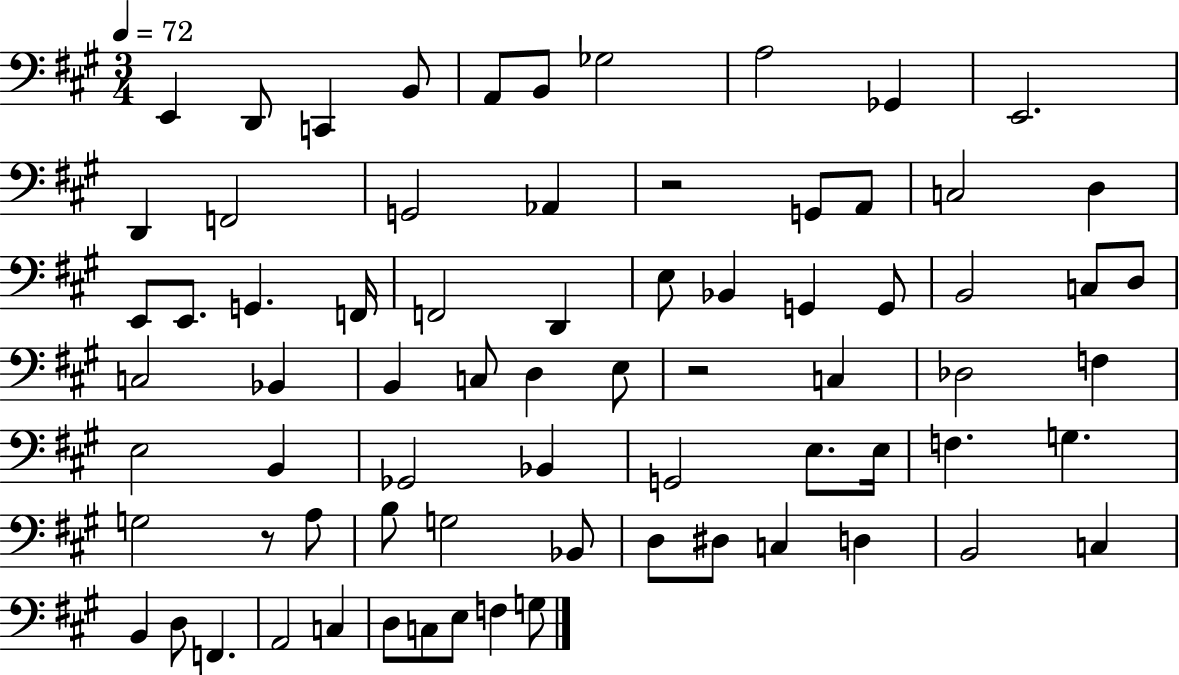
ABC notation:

X:1
T:
M:3/4
L:1/8
Q:1/4=72
K:A clef=bass
E,,2 D,, =C,,2 B,, | A,, B,, _G,4 | A,4 _G,,2 | E,,6 |
D,,2 =F,,4 | =G,,4 _A,,2 | z4 =G,, A,, | =C,4 D,2 |
E,, E,,3/2 =G,,3 =F,,/2 | =F,,4 D,,2 | E, _B,,2 =G,,2 =G,, | B,,4 =C, D, |
=C,4 _B,,2 | B,,2 =C, D,2 E, | z4 =C,2 | _D,4 =F,2 |
E,4 B,,2 | _G,,4 _B,,2 | =G,,4 E,3/2 E,/2 | =F,3 =G,3 |
=G,4 z A, | B, =G,4 _B,, | D, ^D, =C,2 =D,2 | B,,4 =C,2 |
B,,2 D, =F,,3 | A,,4 =C,2 | D, =C, E, =F,2 =G, |]